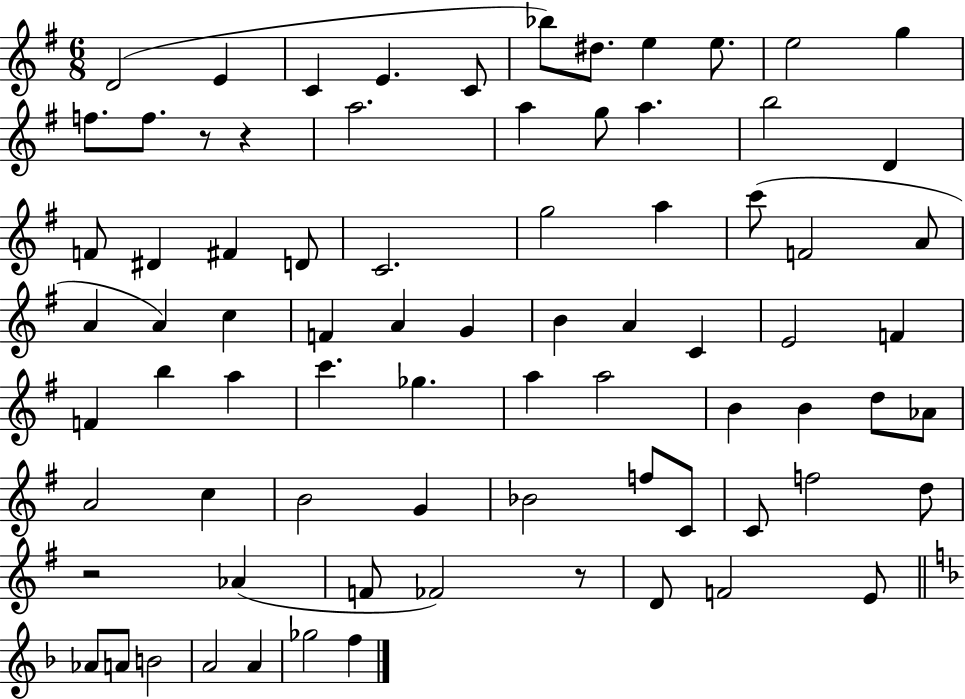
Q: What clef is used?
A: treble